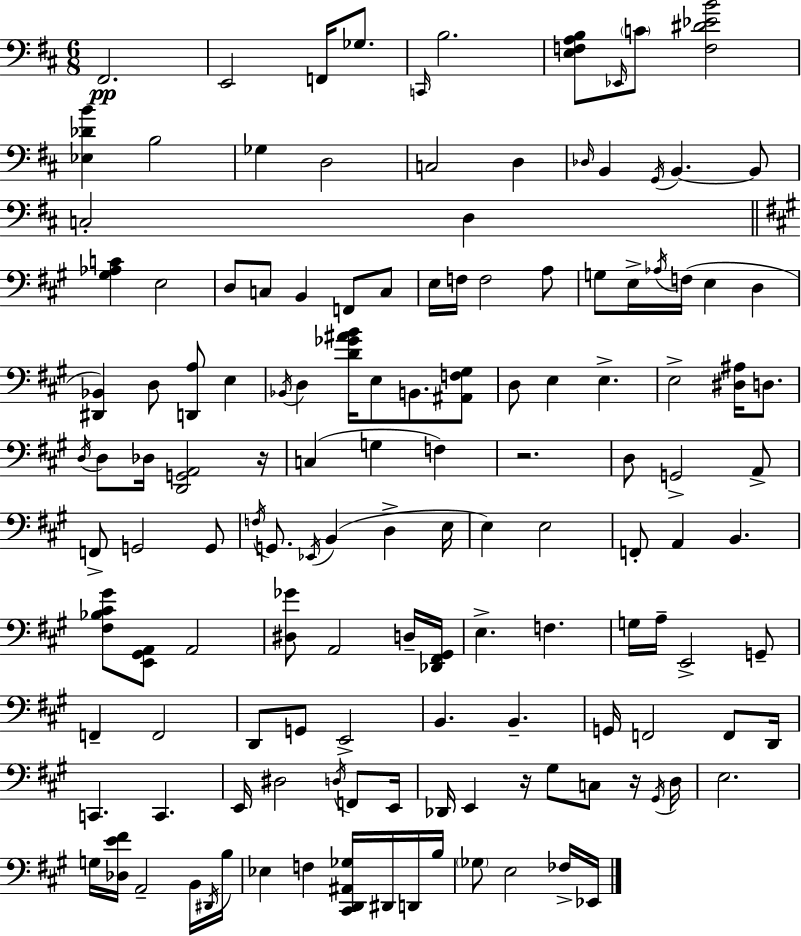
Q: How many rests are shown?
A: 4